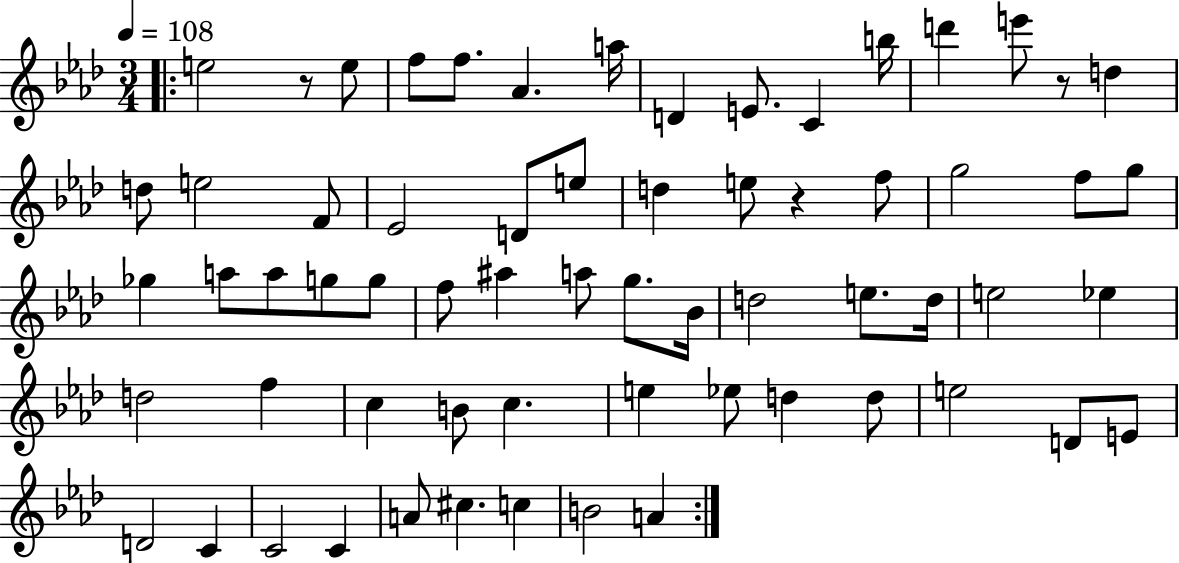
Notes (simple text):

E5/h R/e E5/e F5/e F5/e. Ab4/q. A5/s D4/q E4/e. C4/q B5/s D6/q E6/e R/e D5/q D5/e E5/h F4/e Eb4/h D4/e E5/e D5/q E5/e R/q F5/e G5/h F5/e G5/e Gb5/q A5/e A5/e G5/e G5/e F5/e A#5/q A5/e G5/e. Bb4/s D5/h E5/e. D5/s E5/h Eb5/q D5/h F5/q C5/q B4/e C5/q. E5/q Eb5/e D5/q D5/e E5/h D4/e E4/e D4/h C4/q C4/h C4/q A4/e C#5/q. C5/q B4/h A4/q